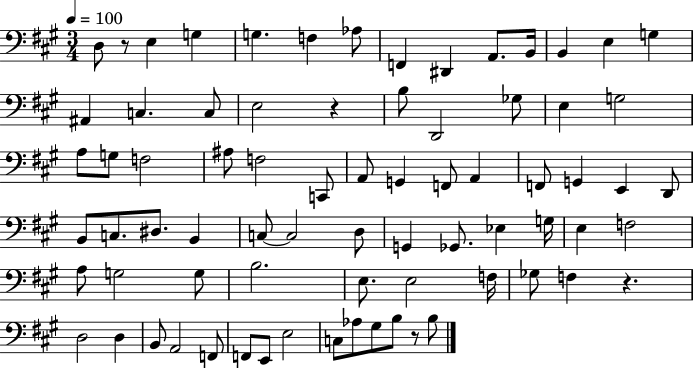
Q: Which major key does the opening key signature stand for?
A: A major